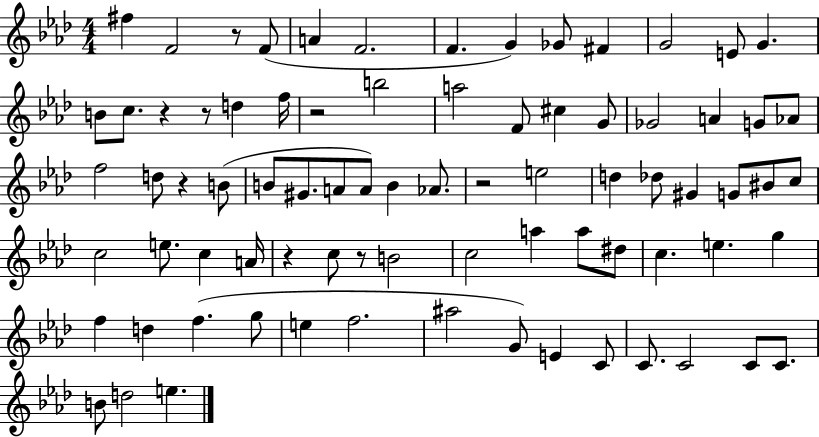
F#5/q F4/h R/e F4/e A4/q F4/h. F4/q. G4/q Gb4/e F#4/q G4/h E4/e G4/q. B4/e C5/e. R/q R/e D5/q F5/s R/h B5/h A5/h F4/e C#5/q G4/e Gb4/h A4/q G4/e Ab4/e F5/h D5/e R/q B4/e B4/e G#4/e. A4/e A4/e B4/q Ab4/e. R/h E5/h D5/q Db5/e G#4/q G4/e B#4/e C5/e C5/h E5/e. C5/q A4/s R/q C5/e R/e B4/h C5/h A5/q A5/e D#5/e C5/q. E5/q. G5/q F5/q D5/q F5/q. G5/e E5/q F5/h. A#5/h G4/e E4/q C4/e C4/e. C4/h C4/e C4/e. B4/e D5/h E5/q.